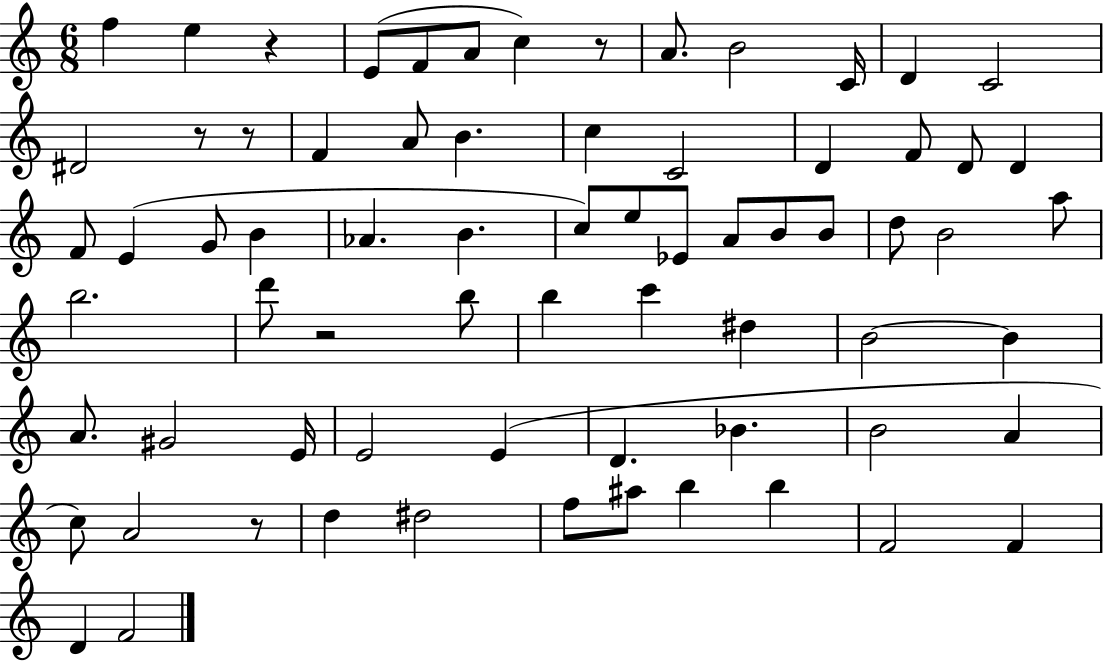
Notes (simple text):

F5/q E5/q R/q E4/e F4/e A4/e C5/q R/e A4/e. B4/h C4/s D4/q C4/h D#4/h R/e R/e F4/q A4/e B4/q. C5/q C4/h D4/q F4/e D4/e D4/q F4/e E4/q G4/e B4/q Ab4/q. B4/q. C5/e E5/e Eb4/e A4/e B4/e B4/e D5/e B4/h A5/e B5/h. D6/e R/h B5/e B5/q C6/q D#5/q B4/h B4/q A4/e. G#4/h E4/s E4/h E4/q D4/q. Bb4/q. B4/h A4/q C5/e A4/h R/e D5/q D#5/h F5/e A#5/e B5/q B5/q F4/h F4/q D4/q F4/h